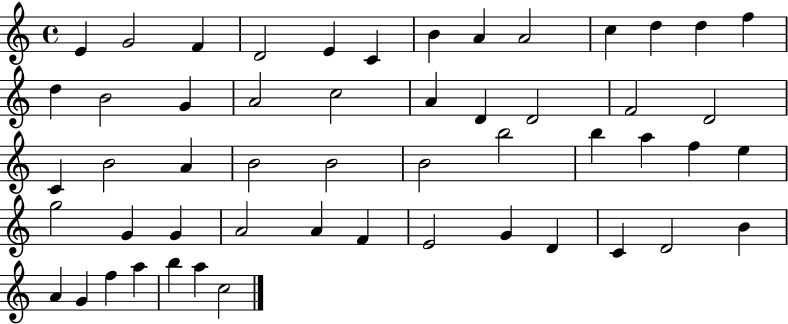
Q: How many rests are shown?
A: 0